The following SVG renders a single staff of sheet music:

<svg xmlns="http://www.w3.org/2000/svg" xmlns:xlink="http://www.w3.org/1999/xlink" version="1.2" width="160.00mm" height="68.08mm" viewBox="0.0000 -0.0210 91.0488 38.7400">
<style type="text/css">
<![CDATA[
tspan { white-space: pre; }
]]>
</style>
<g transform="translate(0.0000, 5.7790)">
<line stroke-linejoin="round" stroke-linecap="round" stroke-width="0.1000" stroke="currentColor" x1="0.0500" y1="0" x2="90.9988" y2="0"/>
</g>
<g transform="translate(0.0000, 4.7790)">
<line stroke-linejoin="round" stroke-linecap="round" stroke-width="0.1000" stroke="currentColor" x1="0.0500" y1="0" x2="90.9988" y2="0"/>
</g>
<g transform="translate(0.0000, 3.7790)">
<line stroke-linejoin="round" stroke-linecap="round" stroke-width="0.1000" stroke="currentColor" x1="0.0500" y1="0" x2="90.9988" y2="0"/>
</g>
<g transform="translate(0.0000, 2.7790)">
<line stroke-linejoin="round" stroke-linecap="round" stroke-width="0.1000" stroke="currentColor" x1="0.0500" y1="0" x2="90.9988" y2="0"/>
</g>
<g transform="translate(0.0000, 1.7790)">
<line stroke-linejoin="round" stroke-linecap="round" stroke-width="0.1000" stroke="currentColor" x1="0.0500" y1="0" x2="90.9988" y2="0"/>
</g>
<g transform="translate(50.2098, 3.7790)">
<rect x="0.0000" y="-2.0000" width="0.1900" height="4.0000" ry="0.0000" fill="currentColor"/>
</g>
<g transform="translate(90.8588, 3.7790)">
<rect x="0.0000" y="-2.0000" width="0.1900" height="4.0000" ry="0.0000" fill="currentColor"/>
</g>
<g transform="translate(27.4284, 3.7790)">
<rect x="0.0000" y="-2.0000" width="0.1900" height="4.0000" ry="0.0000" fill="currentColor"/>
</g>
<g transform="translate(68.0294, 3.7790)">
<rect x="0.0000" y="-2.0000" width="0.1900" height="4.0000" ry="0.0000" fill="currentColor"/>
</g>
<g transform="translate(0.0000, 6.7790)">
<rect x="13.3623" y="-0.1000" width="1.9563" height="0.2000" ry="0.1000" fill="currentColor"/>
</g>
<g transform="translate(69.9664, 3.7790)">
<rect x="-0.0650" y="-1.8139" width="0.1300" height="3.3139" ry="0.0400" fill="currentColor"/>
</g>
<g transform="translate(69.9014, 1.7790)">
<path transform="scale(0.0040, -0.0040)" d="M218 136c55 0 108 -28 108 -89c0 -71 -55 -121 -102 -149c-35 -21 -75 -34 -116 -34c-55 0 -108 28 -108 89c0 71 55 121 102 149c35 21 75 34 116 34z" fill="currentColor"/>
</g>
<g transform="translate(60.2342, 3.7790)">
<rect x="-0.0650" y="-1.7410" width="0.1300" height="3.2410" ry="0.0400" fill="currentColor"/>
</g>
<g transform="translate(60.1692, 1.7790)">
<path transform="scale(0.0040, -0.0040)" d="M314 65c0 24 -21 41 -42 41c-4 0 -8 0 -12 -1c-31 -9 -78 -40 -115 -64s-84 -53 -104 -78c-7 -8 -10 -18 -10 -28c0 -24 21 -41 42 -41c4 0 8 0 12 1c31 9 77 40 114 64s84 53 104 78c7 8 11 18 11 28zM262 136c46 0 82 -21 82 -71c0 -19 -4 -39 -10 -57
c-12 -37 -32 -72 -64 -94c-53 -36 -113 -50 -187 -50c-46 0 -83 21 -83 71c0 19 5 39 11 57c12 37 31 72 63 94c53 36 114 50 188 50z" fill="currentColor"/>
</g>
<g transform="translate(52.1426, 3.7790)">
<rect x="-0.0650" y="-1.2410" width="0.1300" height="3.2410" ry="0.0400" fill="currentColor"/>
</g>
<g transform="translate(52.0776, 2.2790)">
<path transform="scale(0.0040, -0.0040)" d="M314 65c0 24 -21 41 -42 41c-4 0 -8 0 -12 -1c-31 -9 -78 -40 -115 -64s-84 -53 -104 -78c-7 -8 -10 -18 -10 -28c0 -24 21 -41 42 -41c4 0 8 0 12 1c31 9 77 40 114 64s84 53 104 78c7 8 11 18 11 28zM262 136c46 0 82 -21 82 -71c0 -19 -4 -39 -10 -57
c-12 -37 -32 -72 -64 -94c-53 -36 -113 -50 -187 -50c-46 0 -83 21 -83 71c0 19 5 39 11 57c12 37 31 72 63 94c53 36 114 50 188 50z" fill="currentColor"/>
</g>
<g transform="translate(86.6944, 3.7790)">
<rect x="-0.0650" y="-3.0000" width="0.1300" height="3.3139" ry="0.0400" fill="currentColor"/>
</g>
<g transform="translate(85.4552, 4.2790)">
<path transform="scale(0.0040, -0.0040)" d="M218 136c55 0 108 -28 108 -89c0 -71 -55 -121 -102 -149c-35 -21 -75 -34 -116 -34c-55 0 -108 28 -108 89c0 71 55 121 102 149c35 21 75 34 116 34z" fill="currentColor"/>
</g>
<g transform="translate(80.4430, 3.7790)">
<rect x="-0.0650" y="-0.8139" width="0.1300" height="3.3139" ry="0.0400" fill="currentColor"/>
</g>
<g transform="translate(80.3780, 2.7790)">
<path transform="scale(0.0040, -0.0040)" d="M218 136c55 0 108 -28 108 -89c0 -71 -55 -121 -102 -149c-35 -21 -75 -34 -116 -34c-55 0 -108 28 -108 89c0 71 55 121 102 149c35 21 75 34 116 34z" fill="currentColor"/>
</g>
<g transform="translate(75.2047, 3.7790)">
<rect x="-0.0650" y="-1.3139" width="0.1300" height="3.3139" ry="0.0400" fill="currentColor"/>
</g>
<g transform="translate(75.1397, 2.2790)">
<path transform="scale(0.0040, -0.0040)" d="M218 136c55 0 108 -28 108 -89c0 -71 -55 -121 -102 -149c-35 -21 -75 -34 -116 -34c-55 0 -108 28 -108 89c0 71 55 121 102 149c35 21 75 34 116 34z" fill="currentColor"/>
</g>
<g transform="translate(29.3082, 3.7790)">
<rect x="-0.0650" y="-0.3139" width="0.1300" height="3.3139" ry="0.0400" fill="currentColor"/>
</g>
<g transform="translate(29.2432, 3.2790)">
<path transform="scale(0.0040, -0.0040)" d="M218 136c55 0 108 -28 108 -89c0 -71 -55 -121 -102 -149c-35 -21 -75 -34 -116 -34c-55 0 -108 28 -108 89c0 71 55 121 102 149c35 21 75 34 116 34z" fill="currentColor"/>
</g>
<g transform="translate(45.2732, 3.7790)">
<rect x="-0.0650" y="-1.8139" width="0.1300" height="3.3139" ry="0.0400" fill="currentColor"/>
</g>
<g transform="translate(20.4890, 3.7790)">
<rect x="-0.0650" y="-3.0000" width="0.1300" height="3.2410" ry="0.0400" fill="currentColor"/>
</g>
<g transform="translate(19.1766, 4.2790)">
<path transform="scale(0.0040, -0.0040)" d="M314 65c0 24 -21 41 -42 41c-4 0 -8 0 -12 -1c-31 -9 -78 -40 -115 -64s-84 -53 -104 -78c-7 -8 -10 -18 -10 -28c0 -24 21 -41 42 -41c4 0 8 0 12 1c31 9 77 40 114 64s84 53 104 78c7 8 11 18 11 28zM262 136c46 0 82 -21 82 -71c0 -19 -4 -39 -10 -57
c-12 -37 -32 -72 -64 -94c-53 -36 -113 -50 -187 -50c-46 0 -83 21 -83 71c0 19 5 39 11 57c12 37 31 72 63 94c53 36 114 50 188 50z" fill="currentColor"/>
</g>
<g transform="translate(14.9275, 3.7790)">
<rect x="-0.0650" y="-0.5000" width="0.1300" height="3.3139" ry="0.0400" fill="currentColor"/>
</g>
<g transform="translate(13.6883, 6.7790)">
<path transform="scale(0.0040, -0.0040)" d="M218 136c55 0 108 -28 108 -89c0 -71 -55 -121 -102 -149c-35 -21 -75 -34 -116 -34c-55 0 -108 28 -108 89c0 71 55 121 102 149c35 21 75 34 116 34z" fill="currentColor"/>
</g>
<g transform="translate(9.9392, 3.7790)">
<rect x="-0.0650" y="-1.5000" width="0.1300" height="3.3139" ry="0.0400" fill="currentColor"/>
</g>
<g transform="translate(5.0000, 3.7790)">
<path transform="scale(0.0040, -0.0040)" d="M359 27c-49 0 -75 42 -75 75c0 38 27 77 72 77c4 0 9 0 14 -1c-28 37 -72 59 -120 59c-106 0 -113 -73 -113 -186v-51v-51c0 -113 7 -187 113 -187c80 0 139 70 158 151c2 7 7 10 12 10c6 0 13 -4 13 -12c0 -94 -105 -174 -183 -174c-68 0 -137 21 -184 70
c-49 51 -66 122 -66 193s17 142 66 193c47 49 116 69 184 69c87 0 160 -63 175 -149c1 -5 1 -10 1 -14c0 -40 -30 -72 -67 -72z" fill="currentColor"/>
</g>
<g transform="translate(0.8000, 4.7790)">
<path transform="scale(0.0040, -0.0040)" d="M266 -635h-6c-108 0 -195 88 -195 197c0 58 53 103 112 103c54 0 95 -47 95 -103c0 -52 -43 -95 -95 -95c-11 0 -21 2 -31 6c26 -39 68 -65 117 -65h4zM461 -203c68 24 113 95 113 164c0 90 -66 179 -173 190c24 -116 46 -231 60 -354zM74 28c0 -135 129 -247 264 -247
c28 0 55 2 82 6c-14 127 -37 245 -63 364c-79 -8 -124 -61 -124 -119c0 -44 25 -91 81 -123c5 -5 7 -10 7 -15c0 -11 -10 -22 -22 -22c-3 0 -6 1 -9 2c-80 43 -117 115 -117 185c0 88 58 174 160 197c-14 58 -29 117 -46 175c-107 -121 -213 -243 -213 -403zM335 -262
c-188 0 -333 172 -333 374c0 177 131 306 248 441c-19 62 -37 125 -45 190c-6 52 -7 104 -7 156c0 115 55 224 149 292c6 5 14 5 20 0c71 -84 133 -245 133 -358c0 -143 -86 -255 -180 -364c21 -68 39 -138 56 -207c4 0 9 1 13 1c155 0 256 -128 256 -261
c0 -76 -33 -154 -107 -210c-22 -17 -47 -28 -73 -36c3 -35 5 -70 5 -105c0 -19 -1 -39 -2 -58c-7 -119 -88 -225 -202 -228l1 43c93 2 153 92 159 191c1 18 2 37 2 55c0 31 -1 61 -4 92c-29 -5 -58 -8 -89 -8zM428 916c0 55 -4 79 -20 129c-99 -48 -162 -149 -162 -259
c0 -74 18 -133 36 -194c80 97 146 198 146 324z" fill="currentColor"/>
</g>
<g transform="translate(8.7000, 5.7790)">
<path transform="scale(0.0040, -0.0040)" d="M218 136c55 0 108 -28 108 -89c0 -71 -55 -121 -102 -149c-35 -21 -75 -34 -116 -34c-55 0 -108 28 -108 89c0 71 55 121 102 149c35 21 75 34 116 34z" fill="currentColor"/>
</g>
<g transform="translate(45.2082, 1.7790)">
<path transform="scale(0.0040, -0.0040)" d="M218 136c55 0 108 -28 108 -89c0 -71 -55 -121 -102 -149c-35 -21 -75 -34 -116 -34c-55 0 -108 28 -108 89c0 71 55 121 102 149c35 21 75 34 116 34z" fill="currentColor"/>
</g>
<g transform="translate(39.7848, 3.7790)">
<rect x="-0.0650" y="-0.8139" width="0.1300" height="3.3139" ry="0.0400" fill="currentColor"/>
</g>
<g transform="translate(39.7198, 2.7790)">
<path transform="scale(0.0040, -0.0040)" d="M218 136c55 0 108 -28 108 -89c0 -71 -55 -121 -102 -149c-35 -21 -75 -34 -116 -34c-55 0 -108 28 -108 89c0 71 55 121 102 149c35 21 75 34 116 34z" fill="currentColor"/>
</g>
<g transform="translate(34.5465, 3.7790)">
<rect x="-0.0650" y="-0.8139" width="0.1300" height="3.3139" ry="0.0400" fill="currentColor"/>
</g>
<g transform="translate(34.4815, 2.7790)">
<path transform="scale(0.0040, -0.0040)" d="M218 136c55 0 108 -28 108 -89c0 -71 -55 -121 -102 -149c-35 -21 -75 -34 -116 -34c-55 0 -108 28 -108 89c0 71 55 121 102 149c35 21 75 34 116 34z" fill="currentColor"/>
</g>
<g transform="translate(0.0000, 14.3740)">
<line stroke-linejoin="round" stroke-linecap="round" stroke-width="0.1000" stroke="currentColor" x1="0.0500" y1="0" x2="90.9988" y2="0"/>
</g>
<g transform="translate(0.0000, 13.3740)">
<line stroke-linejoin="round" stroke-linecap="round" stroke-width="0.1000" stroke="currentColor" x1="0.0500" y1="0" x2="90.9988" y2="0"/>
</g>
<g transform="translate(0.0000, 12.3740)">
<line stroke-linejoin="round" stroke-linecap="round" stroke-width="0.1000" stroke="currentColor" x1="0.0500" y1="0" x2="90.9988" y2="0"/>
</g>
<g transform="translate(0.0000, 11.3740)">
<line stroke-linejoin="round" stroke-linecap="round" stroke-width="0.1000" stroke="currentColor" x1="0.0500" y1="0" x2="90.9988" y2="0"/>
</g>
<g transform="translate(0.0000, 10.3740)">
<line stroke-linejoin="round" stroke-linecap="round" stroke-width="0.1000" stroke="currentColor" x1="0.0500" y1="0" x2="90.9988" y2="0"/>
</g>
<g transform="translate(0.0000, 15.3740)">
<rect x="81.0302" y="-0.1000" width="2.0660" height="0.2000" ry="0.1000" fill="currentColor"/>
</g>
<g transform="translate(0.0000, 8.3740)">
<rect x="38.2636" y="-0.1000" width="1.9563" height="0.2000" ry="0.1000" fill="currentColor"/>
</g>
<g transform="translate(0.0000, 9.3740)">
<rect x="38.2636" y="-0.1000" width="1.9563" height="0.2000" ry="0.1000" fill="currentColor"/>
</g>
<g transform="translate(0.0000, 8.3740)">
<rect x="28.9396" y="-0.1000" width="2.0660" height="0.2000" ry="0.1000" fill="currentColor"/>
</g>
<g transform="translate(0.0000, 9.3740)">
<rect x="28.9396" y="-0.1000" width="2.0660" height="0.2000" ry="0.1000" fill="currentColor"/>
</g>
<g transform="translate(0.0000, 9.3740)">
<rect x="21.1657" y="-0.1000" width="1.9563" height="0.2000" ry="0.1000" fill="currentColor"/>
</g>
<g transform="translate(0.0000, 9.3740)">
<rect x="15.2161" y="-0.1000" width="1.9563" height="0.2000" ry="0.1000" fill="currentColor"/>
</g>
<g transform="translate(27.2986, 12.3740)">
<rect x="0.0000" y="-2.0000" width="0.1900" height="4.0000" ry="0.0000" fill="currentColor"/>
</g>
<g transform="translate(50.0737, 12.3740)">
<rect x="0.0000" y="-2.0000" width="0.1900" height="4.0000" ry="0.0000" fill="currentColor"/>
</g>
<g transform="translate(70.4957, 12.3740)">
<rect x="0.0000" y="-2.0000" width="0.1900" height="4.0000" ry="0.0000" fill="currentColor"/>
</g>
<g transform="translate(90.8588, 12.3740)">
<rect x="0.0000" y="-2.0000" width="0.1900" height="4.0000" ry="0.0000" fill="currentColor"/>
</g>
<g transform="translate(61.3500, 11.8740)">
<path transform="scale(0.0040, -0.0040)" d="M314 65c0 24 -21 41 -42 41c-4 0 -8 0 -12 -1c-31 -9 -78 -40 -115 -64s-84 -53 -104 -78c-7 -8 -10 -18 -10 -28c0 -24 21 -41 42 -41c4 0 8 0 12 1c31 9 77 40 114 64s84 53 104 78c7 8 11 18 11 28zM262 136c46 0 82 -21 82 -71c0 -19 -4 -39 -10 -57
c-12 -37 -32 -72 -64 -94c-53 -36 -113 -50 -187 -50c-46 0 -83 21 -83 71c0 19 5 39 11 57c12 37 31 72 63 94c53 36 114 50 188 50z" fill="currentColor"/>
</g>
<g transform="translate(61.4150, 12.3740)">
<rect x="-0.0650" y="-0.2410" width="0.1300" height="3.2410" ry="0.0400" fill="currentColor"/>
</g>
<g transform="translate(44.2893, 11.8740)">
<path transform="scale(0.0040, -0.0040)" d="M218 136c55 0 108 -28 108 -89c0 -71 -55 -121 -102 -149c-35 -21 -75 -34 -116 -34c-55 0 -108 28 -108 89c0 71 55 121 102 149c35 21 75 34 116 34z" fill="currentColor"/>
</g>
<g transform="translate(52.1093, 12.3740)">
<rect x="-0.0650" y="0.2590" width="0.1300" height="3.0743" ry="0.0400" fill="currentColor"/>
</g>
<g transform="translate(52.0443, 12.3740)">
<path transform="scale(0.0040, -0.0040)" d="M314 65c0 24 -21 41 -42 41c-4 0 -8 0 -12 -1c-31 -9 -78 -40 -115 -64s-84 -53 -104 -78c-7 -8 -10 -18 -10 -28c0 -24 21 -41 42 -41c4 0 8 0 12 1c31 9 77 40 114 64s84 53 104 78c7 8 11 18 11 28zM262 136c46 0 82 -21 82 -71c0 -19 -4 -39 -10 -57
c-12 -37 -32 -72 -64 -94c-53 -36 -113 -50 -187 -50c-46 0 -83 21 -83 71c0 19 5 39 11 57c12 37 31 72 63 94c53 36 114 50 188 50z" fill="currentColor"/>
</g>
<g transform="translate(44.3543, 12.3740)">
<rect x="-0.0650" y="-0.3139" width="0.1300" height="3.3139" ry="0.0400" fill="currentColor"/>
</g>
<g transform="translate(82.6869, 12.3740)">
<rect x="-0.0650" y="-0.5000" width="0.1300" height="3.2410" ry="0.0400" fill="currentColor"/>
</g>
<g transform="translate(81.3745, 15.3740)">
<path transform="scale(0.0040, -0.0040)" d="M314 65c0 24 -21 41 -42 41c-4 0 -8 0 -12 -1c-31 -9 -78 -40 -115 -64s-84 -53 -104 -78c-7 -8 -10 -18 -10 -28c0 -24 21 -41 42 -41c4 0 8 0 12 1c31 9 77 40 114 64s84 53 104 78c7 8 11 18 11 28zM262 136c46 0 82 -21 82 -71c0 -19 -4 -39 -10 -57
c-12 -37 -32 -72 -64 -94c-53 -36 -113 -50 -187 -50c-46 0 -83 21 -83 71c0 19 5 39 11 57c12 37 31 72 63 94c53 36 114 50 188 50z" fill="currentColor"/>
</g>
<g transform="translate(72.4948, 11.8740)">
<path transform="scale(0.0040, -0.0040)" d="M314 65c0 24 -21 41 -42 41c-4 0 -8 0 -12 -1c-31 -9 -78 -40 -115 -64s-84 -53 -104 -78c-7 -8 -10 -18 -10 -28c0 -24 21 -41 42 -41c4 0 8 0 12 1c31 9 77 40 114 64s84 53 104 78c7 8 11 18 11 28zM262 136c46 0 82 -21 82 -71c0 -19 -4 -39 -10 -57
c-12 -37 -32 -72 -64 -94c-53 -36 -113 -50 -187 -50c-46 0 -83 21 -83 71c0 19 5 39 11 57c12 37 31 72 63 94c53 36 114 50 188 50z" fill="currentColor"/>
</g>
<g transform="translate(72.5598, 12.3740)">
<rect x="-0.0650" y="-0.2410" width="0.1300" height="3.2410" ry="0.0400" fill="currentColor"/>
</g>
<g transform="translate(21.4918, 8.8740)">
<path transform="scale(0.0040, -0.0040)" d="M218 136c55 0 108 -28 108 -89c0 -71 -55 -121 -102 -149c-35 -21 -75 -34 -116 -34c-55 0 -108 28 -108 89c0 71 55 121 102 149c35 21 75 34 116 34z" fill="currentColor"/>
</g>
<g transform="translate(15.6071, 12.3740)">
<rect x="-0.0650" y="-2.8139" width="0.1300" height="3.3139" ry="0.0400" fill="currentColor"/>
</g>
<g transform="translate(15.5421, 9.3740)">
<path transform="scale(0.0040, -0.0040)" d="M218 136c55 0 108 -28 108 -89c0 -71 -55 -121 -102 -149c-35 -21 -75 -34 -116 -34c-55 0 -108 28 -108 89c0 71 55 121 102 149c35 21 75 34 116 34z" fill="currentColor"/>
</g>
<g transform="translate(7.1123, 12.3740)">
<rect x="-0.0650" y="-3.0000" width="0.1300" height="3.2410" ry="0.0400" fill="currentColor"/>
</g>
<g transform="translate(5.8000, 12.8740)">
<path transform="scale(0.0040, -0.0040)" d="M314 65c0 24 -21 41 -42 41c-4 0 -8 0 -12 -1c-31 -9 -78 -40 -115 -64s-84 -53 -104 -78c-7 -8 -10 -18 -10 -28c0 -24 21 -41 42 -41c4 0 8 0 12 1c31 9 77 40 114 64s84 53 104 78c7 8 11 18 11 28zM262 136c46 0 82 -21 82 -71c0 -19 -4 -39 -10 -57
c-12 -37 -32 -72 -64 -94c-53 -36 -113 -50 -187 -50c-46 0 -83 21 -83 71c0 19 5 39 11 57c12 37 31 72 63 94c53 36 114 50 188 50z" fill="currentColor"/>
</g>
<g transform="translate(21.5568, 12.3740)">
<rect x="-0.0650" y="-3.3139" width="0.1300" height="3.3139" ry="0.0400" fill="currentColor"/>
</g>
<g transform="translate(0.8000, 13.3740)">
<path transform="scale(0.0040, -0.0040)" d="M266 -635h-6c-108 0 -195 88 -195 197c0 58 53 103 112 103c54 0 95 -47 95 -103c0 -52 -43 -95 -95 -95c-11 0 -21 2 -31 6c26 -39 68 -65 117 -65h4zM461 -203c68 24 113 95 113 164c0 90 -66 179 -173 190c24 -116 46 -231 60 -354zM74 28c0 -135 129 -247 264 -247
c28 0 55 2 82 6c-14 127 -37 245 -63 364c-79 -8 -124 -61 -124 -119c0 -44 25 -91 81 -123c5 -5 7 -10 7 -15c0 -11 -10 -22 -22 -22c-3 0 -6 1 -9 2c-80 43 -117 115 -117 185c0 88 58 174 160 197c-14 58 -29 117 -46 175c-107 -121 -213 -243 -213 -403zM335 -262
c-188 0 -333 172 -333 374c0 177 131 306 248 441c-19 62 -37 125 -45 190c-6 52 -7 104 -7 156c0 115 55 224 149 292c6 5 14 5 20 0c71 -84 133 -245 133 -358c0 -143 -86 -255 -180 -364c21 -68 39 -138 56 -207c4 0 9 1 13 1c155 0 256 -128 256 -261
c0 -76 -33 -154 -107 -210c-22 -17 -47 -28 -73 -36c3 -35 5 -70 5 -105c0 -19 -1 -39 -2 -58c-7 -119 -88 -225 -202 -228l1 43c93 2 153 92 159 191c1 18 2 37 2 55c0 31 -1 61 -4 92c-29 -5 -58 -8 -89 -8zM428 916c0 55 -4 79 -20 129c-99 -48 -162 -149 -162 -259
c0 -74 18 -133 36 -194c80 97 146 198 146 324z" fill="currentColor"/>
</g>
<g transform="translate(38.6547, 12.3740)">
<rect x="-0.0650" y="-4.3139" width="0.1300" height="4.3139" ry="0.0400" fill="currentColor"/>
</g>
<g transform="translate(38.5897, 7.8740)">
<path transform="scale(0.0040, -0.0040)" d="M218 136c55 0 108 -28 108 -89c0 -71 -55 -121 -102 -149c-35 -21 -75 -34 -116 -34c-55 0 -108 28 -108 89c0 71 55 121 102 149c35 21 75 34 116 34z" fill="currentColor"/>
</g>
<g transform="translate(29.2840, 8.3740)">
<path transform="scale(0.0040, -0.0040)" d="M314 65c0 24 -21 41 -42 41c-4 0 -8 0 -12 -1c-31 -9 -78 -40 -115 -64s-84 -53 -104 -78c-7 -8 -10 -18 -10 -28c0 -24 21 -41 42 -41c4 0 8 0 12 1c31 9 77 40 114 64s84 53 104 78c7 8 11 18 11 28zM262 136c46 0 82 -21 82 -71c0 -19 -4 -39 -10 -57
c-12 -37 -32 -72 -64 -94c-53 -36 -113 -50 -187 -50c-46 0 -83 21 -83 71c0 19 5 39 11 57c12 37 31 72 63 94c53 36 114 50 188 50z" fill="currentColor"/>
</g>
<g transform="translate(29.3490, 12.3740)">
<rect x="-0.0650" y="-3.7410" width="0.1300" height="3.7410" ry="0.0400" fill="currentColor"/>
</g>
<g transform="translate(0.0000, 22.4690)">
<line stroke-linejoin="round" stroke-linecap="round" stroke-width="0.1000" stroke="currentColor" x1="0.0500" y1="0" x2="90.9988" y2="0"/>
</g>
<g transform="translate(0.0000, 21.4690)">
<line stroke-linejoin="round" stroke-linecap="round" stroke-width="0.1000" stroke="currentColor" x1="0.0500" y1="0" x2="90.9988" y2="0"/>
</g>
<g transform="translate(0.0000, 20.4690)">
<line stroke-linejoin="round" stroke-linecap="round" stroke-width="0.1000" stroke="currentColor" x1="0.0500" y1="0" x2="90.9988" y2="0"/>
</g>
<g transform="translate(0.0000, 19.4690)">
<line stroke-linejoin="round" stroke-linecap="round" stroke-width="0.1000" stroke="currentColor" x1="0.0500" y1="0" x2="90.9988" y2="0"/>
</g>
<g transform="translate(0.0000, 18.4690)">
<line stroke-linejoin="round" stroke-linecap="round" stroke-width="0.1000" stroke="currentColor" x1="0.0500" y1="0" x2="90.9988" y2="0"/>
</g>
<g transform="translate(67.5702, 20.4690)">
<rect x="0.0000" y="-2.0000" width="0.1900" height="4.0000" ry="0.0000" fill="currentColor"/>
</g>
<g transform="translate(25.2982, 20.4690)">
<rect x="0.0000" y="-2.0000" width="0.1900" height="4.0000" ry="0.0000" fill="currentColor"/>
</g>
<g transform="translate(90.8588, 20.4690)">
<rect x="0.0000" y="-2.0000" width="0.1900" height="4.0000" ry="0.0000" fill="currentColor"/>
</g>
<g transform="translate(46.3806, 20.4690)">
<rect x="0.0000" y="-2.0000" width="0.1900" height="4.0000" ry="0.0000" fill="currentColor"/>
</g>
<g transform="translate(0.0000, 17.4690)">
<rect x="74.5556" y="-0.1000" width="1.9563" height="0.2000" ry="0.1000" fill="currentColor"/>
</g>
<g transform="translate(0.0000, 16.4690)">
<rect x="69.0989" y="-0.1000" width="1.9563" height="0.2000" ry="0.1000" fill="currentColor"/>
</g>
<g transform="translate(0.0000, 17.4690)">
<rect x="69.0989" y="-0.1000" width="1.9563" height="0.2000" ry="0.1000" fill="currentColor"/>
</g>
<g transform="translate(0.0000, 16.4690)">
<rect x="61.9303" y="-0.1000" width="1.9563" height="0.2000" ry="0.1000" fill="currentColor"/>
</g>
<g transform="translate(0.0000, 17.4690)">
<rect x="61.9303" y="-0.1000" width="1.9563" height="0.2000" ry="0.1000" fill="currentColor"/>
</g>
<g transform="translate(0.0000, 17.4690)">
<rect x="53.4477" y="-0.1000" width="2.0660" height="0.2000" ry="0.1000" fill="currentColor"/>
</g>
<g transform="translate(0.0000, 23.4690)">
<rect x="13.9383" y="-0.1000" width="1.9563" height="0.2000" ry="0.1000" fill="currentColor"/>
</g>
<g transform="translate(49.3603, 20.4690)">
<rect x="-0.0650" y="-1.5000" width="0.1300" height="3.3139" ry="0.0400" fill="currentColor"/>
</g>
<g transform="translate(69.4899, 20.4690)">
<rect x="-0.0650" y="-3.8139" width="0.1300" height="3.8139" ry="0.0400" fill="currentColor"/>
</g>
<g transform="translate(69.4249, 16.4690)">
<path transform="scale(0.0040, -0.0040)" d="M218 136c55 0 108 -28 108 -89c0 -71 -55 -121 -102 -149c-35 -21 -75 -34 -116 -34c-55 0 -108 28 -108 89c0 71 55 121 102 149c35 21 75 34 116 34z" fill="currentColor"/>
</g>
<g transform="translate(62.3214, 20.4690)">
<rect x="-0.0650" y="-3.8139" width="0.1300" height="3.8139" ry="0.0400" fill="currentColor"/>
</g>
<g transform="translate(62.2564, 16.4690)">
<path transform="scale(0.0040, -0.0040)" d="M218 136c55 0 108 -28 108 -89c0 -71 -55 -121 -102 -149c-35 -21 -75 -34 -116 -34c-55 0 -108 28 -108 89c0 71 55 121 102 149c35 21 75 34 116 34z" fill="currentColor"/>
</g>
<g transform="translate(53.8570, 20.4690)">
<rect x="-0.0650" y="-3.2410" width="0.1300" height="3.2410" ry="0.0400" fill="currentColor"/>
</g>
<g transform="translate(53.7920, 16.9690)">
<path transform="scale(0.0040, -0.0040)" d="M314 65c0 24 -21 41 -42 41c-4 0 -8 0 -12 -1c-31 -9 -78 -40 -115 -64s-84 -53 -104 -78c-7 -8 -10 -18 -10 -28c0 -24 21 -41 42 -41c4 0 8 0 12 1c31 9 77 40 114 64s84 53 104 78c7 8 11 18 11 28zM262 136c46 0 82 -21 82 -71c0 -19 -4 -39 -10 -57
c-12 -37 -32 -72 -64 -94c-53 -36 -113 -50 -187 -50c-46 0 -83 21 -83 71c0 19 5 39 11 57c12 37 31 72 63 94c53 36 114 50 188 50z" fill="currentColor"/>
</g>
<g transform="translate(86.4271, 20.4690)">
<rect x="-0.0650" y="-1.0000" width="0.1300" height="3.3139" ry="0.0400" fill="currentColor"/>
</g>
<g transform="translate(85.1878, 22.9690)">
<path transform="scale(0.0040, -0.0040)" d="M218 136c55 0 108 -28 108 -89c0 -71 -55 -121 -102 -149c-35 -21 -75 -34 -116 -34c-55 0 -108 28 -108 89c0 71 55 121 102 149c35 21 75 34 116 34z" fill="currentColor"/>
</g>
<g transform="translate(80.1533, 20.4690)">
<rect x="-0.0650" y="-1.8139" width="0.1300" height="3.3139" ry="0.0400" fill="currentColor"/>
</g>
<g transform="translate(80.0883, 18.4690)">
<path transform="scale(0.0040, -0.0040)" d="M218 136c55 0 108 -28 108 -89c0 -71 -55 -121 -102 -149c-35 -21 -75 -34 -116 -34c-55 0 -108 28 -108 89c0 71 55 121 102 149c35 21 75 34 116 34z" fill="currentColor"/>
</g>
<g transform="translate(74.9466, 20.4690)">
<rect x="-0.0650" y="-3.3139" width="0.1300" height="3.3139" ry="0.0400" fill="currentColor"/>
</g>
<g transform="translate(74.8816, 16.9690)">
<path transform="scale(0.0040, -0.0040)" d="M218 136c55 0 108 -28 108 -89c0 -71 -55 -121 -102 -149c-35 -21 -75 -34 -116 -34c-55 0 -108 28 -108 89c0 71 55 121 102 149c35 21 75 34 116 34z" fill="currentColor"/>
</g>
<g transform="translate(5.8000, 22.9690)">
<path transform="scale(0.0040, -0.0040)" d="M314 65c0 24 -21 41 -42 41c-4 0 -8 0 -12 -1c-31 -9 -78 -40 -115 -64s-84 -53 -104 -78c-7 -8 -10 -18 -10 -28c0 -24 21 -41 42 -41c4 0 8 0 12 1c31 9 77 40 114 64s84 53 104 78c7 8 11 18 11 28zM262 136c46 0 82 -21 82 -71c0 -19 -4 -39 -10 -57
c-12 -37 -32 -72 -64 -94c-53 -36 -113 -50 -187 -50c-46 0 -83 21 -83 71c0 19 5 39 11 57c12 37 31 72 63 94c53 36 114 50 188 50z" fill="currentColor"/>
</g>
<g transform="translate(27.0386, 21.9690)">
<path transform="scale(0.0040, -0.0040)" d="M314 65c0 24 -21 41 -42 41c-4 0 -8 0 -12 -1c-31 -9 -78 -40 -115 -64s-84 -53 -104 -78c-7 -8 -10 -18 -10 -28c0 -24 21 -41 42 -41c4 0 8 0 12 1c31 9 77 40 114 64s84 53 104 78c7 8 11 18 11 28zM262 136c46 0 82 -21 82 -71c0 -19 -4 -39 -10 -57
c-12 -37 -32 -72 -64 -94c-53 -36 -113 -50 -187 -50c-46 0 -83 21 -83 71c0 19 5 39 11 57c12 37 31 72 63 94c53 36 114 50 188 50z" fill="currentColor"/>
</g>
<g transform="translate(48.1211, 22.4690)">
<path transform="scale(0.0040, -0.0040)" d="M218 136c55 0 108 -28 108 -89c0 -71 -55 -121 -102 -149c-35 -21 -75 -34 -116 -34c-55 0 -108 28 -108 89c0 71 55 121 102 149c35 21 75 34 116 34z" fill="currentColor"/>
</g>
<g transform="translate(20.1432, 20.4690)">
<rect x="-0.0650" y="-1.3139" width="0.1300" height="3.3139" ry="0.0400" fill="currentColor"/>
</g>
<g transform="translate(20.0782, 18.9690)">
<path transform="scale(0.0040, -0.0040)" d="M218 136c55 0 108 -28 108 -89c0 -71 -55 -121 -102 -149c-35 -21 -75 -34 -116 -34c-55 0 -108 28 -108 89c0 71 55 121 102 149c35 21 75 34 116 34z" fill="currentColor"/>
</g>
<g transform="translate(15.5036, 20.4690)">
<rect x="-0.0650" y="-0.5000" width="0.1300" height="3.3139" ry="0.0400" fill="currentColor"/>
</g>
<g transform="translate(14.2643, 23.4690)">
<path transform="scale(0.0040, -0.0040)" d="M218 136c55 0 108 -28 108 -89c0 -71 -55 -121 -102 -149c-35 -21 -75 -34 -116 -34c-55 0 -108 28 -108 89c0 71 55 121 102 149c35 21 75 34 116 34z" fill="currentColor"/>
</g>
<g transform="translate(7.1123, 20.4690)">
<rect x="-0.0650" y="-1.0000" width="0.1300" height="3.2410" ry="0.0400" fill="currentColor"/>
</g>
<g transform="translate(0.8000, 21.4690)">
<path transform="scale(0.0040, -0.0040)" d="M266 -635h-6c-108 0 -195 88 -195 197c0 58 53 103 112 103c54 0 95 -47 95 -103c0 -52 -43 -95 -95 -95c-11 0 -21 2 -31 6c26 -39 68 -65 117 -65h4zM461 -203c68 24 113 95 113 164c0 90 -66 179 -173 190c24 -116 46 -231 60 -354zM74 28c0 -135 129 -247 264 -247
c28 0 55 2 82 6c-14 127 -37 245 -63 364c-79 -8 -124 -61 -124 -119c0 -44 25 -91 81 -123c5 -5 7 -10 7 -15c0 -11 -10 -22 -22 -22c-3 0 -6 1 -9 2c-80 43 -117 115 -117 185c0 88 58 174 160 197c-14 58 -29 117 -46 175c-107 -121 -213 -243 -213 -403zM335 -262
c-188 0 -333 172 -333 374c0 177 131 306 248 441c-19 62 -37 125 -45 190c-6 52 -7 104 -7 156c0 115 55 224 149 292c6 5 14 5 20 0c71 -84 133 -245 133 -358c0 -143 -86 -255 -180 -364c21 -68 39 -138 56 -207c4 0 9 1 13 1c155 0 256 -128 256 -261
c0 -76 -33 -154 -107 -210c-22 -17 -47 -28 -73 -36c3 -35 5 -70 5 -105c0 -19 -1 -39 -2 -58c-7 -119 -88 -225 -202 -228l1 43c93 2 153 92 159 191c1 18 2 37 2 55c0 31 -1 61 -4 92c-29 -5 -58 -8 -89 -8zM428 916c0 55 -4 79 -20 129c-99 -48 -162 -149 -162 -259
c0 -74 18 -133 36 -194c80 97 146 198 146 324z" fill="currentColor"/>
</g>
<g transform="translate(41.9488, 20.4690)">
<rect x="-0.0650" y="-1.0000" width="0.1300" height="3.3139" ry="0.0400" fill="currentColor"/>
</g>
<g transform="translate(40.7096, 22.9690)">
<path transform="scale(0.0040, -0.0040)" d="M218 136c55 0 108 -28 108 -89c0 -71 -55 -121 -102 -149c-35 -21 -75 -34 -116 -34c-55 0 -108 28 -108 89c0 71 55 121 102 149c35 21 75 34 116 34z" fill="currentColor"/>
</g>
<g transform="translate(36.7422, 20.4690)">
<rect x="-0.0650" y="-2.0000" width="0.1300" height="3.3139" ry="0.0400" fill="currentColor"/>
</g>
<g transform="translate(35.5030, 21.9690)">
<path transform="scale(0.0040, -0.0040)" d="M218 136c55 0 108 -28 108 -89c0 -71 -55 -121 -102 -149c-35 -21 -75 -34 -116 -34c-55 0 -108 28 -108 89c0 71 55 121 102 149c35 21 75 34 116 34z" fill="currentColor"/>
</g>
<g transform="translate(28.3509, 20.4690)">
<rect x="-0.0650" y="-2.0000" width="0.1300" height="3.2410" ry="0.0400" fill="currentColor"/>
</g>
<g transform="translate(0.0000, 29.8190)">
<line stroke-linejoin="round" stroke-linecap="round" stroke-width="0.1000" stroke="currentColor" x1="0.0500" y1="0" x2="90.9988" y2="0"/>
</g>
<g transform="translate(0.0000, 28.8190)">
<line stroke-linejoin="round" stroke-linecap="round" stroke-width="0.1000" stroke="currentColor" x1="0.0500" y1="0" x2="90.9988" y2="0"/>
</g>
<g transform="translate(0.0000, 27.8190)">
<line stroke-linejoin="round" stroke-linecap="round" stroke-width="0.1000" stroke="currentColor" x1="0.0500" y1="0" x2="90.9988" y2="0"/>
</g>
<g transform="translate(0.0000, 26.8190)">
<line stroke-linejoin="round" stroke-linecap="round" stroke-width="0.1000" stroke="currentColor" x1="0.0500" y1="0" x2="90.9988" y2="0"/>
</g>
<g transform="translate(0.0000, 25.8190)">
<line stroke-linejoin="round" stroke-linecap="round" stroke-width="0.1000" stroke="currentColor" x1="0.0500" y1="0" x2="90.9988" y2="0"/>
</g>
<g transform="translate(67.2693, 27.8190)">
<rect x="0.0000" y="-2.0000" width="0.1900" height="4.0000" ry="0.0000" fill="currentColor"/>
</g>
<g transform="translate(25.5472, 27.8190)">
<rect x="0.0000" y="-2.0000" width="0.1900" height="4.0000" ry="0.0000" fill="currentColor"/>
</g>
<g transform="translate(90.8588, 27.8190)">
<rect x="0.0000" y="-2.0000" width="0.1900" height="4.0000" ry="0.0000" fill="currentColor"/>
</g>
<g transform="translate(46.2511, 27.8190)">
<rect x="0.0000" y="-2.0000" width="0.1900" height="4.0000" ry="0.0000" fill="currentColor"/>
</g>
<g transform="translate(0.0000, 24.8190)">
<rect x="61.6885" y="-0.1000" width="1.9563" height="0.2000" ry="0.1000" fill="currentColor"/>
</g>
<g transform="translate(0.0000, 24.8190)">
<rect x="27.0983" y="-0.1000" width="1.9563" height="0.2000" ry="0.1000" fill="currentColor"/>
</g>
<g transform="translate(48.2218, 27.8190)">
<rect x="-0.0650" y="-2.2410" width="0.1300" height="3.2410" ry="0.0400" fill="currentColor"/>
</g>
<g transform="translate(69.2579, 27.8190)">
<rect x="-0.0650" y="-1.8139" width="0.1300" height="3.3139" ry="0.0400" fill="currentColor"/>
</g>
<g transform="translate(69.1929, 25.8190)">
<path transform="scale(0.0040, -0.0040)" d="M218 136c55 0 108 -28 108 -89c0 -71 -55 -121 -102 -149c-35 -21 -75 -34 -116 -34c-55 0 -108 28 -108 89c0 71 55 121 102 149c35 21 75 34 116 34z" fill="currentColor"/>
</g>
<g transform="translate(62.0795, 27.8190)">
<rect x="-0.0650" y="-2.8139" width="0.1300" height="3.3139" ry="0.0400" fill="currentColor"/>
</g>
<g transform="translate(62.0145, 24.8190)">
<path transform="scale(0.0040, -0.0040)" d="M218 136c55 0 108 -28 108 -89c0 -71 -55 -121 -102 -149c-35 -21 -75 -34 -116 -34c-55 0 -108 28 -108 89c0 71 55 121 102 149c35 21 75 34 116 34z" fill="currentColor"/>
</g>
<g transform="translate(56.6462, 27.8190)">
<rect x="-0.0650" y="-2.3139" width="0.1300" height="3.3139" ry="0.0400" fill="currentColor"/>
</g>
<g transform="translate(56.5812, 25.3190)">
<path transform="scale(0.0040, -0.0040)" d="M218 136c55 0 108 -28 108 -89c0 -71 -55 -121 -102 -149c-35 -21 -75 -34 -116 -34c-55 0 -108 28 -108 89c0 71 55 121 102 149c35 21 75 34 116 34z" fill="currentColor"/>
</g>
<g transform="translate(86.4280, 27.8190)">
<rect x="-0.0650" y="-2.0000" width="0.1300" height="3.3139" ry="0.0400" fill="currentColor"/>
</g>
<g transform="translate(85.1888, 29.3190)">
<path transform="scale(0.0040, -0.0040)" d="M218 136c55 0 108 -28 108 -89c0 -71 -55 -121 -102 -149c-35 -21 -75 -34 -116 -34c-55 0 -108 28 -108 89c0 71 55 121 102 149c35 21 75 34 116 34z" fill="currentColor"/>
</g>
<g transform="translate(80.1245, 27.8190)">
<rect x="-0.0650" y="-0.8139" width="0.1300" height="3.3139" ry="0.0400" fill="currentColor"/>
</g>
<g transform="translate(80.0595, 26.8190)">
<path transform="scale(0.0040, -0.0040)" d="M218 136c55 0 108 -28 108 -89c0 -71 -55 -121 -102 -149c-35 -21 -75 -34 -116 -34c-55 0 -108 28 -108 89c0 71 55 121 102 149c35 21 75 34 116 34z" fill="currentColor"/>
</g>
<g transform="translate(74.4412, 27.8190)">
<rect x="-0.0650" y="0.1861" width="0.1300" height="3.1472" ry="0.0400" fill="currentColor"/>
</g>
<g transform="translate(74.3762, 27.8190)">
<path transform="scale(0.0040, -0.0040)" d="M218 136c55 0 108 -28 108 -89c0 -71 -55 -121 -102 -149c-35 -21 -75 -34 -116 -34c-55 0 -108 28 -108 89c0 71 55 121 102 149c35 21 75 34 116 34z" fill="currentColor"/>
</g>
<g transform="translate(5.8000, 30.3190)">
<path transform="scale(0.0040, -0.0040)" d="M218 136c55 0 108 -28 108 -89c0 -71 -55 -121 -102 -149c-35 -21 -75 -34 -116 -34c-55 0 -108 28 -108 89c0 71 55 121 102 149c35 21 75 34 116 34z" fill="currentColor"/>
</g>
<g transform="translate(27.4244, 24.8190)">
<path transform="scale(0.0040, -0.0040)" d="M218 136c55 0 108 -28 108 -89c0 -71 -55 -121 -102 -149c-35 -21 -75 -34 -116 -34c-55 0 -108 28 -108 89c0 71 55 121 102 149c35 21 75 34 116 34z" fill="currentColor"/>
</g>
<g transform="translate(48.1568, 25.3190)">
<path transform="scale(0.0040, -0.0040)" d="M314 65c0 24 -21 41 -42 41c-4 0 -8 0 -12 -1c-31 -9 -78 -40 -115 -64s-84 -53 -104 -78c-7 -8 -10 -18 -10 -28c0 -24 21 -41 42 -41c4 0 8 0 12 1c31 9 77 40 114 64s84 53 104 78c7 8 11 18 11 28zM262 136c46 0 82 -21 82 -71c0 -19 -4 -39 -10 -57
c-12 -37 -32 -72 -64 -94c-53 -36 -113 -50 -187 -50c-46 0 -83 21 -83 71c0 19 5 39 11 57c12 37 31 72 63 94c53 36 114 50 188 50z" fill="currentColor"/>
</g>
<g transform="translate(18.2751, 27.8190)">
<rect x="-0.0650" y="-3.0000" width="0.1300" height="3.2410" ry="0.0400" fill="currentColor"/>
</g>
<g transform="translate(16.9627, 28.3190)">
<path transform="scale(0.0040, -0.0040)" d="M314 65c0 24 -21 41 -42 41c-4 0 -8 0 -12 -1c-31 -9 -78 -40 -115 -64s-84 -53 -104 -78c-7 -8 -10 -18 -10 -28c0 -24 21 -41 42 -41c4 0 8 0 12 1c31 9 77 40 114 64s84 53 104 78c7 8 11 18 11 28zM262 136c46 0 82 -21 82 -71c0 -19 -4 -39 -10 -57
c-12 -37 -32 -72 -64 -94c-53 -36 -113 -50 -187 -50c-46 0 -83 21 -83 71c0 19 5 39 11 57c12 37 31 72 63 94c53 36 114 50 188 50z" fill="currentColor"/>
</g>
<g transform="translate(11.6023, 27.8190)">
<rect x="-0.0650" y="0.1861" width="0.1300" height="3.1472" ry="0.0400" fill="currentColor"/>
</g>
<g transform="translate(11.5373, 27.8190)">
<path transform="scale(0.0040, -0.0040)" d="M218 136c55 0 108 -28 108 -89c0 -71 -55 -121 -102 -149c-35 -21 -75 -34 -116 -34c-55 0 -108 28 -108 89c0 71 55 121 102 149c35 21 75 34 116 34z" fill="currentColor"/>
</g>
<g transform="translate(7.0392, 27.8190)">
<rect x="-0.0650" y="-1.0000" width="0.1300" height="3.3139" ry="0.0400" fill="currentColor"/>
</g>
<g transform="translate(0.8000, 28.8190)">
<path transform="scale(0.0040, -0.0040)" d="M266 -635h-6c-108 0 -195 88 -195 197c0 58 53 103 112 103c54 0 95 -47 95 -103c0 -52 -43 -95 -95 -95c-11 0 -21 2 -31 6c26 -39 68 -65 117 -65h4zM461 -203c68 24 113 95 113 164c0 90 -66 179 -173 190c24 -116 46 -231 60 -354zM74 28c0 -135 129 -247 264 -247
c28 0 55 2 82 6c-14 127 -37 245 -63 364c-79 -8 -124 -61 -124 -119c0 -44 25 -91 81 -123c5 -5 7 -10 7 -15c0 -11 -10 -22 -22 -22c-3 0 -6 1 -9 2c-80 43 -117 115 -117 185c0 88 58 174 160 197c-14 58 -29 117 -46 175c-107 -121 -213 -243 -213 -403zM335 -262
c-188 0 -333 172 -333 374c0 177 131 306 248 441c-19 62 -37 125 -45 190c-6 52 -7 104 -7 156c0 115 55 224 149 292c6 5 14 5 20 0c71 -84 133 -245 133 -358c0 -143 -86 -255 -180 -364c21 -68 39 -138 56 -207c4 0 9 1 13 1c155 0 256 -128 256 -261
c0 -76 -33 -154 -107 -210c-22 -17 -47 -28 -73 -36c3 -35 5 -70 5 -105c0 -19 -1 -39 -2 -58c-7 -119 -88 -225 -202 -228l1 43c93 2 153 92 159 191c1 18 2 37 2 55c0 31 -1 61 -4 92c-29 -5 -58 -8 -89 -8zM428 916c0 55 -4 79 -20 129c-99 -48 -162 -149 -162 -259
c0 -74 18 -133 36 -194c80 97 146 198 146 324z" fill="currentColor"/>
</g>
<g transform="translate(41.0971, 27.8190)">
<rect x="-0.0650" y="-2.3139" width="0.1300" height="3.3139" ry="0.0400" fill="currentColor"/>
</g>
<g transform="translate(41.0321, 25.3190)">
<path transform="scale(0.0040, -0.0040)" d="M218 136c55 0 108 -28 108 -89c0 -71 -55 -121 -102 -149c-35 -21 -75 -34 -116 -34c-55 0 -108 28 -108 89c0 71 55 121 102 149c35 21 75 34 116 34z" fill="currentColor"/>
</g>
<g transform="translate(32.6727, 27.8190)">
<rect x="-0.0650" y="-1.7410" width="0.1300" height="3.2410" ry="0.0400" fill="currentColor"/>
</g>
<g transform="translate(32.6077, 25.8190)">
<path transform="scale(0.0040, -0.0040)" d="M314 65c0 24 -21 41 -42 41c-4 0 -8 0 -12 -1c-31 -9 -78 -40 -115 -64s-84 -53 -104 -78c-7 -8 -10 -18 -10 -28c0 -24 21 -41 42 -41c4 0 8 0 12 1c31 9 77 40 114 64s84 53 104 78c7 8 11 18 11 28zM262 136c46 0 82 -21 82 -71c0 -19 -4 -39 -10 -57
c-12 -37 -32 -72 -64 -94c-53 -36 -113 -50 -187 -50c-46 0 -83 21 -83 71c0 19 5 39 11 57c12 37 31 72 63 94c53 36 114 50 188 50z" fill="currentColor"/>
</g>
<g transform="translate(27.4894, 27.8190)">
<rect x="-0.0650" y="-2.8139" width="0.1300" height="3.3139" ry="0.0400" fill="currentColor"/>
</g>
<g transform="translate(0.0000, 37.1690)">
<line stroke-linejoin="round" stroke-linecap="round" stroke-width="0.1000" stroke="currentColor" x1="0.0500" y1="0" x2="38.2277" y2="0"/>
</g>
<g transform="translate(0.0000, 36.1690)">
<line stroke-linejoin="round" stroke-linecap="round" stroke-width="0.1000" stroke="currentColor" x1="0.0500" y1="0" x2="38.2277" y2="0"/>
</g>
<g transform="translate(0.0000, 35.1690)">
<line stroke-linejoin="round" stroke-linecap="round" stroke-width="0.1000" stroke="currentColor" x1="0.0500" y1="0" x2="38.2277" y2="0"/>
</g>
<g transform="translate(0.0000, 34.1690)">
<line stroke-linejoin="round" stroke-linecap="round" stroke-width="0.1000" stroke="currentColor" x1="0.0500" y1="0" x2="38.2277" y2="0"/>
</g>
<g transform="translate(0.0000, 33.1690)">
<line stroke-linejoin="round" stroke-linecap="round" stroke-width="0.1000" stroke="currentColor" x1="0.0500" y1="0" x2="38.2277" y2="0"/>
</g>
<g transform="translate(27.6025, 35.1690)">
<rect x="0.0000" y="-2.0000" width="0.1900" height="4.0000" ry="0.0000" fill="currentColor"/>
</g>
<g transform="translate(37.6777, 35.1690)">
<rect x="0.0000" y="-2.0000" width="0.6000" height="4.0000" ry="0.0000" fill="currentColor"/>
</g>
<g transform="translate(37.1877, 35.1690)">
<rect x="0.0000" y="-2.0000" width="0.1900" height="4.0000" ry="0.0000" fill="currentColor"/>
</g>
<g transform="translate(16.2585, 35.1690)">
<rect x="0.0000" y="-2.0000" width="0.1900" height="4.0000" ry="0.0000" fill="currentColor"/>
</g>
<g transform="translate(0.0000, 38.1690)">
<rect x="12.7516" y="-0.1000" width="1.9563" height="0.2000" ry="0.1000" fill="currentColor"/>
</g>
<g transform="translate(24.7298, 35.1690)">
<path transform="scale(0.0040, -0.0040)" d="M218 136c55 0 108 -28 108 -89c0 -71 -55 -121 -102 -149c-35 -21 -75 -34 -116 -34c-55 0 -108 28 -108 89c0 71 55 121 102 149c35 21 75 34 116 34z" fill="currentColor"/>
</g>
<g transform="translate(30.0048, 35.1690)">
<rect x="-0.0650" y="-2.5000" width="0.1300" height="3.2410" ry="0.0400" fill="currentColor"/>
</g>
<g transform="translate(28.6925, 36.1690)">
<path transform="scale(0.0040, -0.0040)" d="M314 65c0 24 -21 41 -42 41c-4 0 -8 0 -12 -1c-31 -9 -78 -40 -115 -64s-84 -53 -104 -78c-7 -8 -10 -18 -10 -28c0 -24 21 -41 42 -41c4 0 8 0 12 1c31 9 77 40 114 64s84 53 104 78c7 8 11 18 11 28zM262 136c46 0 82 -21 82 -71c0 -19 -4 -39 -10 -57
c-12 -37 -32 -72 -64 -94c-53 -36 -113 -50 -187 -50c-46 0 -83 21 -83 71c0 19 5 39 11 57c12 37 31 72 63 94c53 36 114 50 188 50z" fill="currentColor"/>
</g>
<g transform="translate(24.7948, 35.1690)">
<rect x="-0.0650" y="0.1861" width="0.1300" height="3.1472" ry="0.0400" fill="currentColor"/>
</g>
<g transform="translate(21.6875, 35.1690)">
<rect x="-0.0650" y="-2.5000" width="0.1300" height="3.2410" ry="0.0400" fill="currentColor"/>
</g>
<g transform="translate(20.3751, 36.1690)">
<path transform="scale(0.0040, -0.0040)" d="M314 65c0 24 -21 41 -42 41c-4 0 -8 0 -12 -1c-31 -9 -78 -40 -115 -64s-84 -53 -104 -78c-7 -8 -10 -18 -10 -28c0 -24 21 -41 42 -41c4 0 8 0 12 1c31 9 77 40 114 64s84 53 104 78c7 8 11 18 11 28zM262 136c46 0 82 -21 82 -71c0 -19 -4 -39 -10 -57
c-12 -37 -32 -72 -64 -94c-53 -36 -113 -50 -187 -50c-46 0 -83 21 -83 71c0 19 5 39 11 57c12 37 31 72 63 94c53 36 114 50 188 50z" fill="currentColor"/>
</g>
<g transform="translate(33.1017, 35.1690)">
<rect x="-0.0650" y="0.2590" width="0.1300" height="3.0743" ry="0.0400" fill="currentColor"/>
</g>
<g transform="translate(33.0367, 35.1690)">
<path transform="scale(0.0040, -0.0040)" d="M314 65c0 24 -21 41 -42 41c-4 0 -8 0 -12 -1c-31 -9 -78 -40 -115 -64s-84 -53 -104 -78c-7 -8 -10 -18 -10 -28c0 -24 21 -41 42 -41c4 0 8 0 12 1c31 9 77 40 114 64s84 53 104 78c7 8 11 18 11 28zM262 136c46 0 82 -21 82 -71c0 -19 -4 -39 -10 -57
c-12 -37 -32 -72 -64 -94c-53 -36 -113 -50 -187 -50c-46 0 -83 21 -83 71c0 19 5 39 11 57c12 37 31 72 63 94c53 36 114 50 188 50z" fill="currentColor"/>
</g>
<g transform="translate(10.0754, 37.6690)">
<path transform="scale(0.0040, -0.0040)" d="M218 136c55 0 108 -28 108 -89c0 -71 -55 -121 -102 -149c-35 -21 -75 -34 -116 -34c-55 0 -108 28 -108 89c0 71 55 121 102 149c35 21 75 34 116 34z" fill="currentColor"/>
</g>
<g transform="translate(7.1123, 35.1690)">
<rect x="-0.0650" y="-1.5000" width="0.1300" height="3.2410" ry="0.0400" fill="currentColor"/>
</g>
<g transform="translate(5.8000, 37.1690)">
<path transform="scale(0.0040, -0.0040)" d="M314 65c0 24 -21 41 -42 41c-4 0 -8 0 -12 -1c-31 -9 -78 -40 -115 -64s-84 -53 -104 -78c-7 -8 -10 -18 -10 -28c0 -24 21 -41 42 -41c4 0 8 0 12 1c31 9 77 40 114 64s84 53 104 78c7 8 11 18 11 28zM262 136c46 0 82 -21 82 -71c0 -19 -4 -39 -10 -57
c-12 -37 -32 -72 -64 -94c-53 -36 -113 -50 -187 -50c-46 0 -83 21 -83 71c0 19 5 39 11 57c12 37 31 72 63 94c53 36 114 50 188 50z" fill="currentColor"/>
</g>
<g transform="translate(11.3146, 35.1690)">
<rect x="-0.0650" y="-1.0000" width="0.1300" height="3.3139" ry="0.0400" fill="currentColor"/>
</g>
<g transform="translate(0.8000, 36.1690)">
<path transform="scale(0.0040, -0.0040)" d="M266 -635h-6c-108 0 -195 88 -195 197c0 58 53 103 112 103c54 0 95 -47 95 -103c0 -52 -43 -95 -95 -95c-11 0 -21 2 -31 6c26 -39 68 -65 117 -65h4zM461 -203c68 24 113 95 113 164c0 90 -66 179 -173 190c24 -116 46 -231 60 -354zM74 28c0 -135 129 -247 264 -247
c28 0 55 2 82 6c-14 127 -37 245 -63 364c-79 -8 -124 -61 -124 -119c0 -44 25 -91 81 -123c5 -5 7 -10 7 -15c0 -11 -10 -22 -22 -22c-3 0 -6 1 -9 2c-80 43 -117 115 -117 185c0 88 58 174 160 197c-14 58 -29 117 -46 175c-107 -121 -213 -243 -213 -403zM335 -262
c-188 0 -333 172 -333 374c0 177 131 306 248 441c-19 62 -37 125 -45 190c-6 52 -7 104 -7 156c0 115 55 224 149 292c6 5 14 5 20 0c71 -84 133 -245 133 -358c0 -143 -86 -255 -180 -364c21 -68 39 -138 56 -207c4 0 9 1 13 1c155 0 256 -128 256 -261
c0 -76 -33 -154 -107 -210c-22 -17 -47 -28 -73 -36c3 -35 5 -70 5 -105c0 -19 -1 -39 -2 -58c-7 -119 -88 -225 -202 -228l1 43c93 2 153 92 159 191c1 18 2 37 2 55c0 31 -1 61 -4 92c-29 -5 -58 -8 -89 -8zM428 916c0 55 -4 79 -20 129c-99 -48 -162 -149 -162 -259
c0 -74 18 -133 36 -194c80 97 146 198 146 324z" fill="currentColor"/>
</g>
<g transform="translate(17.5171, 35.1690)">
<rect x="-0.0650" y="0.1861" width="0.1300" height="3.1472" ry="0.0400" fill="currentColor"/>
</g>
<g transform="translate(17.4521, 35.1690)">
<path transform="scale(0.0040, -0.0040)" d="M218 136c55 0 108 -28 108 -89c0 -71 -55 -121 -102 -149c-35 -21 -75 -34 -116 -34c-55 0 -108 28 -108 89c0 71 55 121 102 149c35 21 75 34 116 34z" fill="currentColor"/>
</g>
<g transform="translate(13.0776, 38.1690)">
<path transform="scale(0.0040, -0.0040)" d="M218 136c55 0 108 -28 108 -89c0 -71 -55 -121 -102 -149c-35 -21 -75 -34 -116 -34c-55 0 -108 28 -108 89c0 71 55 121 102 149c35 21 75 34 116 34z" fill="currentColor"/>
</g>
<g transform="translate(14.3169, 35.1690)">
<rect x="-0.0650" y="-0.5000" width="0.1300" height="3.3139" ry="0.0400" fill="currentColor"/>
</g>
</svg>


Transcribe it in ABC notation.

X:1
T:
M:C
L:1/8
K:C
E2 C2 A4 | c2 d2 d2 f2 | e4 f4 | f2 e2 d2 A2 |
A4 a2 b2 | c'4 d'2 c2 | B4 c4 | c4 C4 |
D4 C2 e2 | F4 F2 D2 | E2 b4 c'2 | c'2 b2 f2 D2 |
D2 B2 A4 | a2 f4 g2 | g4 g2 a2 | f2 B2 d2 F2 |
E4 D2 C2 | B2 G4 B2 | G4 B4 |]